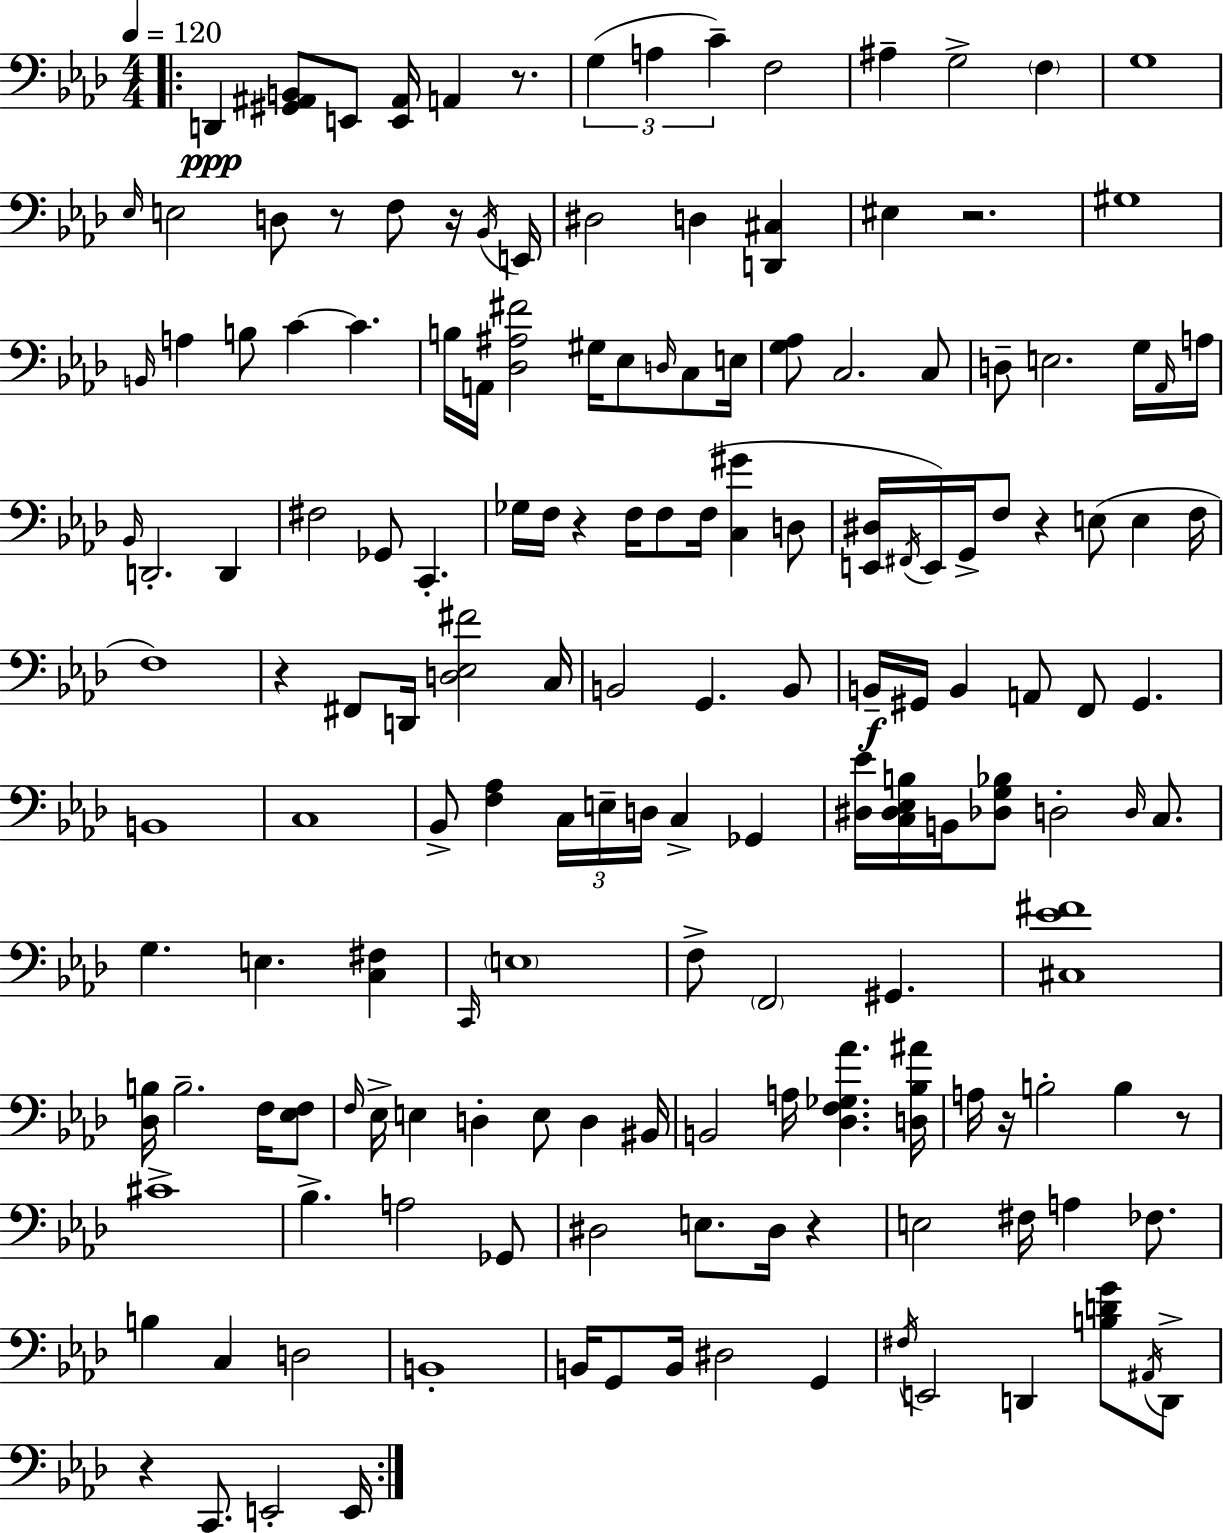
{
  \clef bass
  \numericTimeSignature
  \time 4/4
  \key f \minor
  \tempo 4 = 120
  \repeat volta 2 { \bar ".|:" d,4\ppp <gis, ais, b,>8 e,8 <e, ais,>16 a,4 r8. | \tuplet 3/2 { g4( a4 c'4--) } f2 | ais4-- g2-> \parenthesize f4 | g1 | \break \grace { ees16 } e2 d8 r8 f8 r16 \acciaccatura { bes,16 } e,16 | dis2 d4 <d, cis>4 | eis4 r2. | gis1 | \break \grace { b,16 } a4 b8 c'4~ c'4. | b16 a,16 <des ais fis'>2 gis16 ees8 \grace { d16 } c8 e16 | <g aes>8 c2. c8 | d8-- e2. g16 \grace { aes,16 } a16 | \break \grace { bes,16 } d,2.-. d,4 | fis2 ges,8 c,4.-. | ges16 f16 r4 f16 f8 f16( <c gis'>4 d8 | <e, dis>16 \acciaccatura { fis,16 } e,16) g,16-> f8 r4 e8( e4 f16 | \break f1) | r4 fis,8 d,16 <d ees fis'>2 c16 | b,2 g,4. b,8 | b,16--\f gis,16 b,4 a,8 f,8 gis,4. | \break b,1 | c1 | bes,8-> <f aes>4 \tuplet 3/2 { c16 e16-- d16 } c4-> ges,4 | <dis ees'>16 <c dis ees b>16 b,16 <des g bes>8 d2-. \grace { d16 } c8. | \break g4. e4. <c fis>4 | \grace { c,16 } \parenthesize e1 | f8-> \parenthesize f,2 gis,4. | <cis ees' fis'>1 | \break <des b>16 b2.-- f16 <ees f>8 | \grace { f16 } ees16-> e4 d4-. e8 d4 bis,16 | b,2 a16 <des f ges aes'>4. <d bes ais'>16 | a16 r16 b2-. b4 r8 | \break cis'1-> | bes4.-> a2 ges,8 | dis2 e8. dis16 r4 | e2 fis16 a4 fes8. | \break b4 c4 d2 | b,1-. | b,16 g,8 b,16 dis2 g,4 | \acciaccatura { fis16 } e,2 d,4 <b d' g'>8 \acciaccatura { ais,16 } d,8-> | \break r4 c,8. e,2-. e,16 | }
}